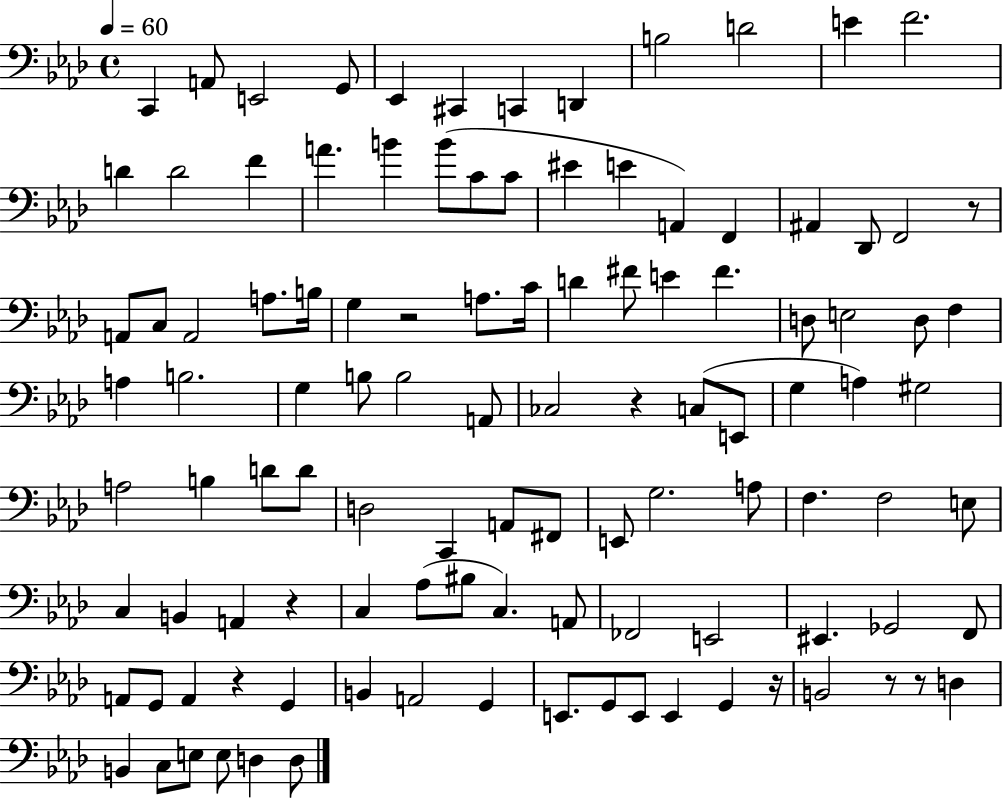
{
  \clef bass
  \time 4/4
  \defaultTimeSignature
  \key aes \major
  \tempo 4 = 60
  c,4 a,8 e,2 g,8 | ees,4 cis,4 c,4 d,4 | b2 d'2 | e'4 f'2. | \break d'4 d'2 f'4 | a'4. b'4 b'8( c'8 c'8 | eis'4 e'4 a,4) f,4 | ais,4 des,8 f,2 r8 | \break a,8 c8 a,2 a8. b16 | g4 r2 a8. c'16 | d'4 fis'8 e'4 fis'4. | d8 e2 d8 f4 | \break a4 b2. | g4 b8 b2 a,8 | ces2 r4 c8( e,8 | g4 a4) gis2 | \break a2 b4 d'8 d'8 | d2 c,4 a,8 fis,8 | e,8 g2. a8 | f4. f2 e8 | \break c4 b,4 a,4 r4 | c4 aes8( bis8 c4.) a,8 | fes,2 e,2 | eis,4. ges,2 f,8 | \break a,8 g,8 a,4 r4 g,4 | b,4 a,2 g,4 | e,8. g,8 e,8 e,4 g,4 r16 | b,2 r8 r8 d4 | \break b,4 c8 e8 e8 d4 d8 | \bar "|."
}